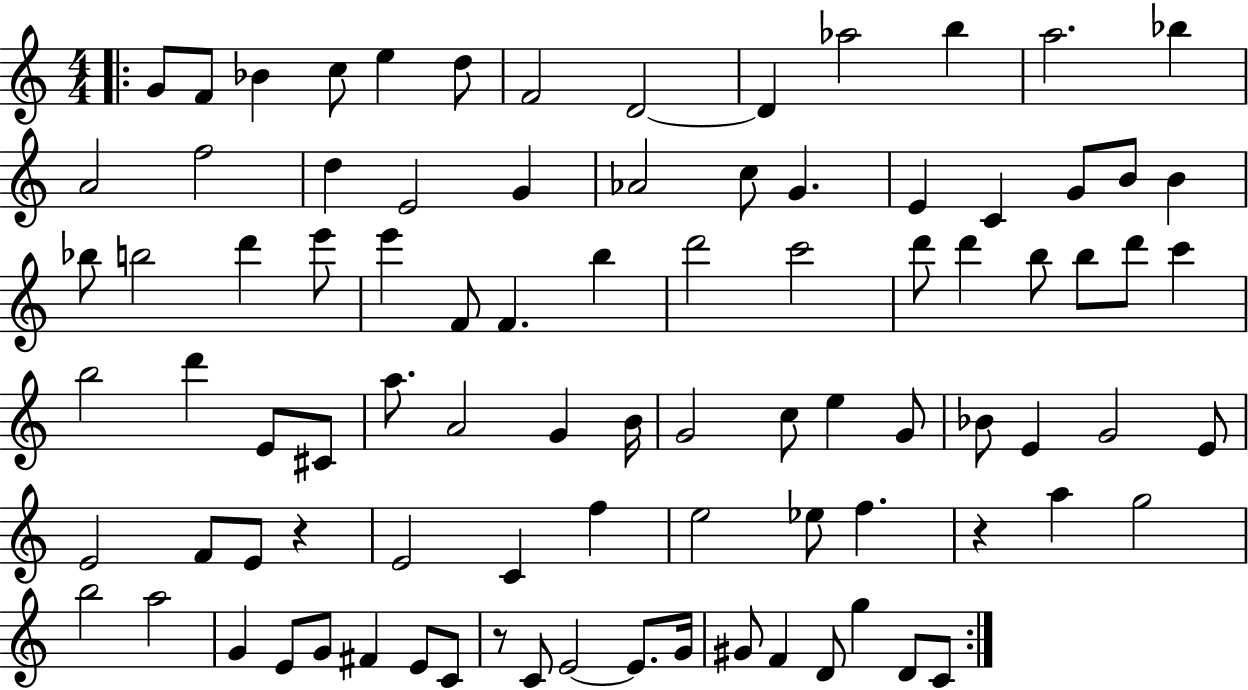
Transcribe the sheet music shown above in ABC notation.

X:1
T:
M:4/4
L:1/8
K:C
|: G F _B2 c e2 d | F4 D4- | D2 _a4 b2 | a6 _b2 |
A4 f4 | d2 E4 G2 | _A4 c G3 | E2 C2 G B B2 |
_b =b4 d'2 e' | e'2 F F3 b2 | d'4 c'4 | d' d'2 b b d' c'2 |
b4 d'2 E ^C | a3/2 A4 G2 B/2 | G4 c e2 G | _B E2 G4 E |
E4 F E z2 | E4 C2 f2 | e4 _e f3 | z2 a2 g4 |
b4 a4 | G2 E G ^F2 E C | z C E4- E3/2 G/2 | ^G F2 D =g2 D C :|